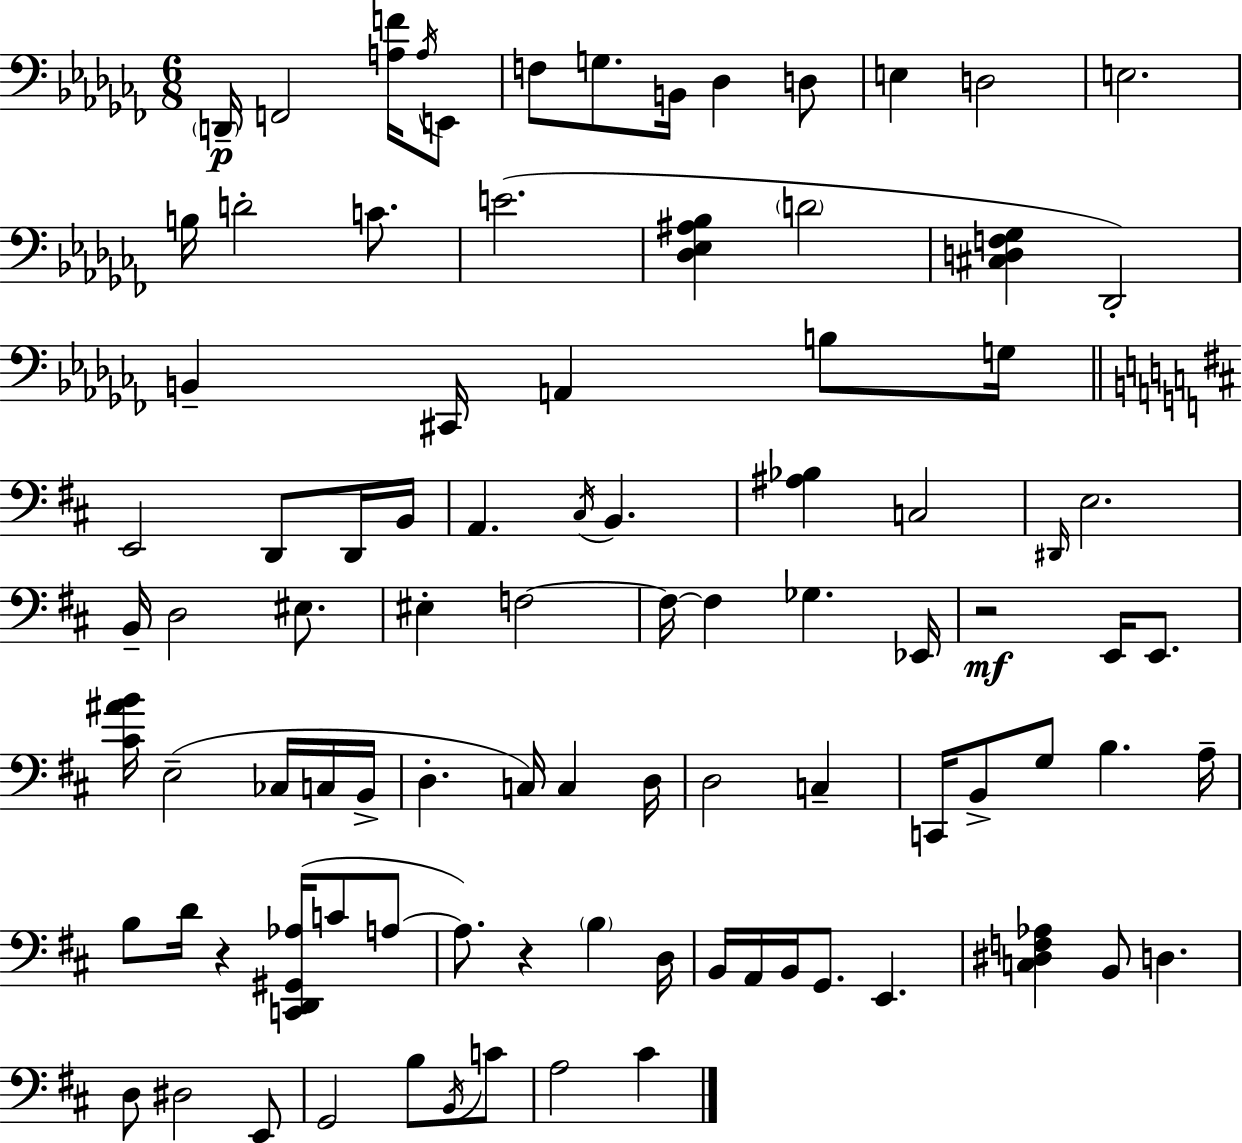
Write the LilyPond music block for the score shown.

{
  \clef bass
  \numericTimeSignature
  \time 6/8
  \key aes \minor
  \parenthesize d,16--\p f,2 <a f'>16 \acciaccatura { a16 } e,8 | f8 g8. b,16 des4 d8 | e4 d2 | e2. | \break b16 d'2-. c'8. | e'2.( | <des ees ais bes>4 \parenthesize d'2 | <cis d f ges>4 des,2-.) | \break b,4-- cis,16 a,4 b8 g16 | \bar "||" \break \key d \major e,2 d,8 d,16 b,16 | a,4. \acciaccatura { cis16 } b,4. | <ais bes>4 c2 | \grace { dis,16 } e2. | \break b,16-- d2 eis8. | eis4-. f2~ | f16~ f4 ges4. ees,16 | r2\mf e,16 e,8. | \break <cis' ais' b'>16 e2--( ces16 c16 b,16-> | d4.-. c16) c4 d16 | d2 c4-- | c,16 b,8-> g8 b4. a16-- | \break b8 d'16 r4 <c, d, gis, aes>16( c'8 a8~ | a8.) r4 \parenthesize b4 d16 | b,16 a,16 b,16 g,8. e,4. | <c dis f aes>4 b,8 d4. | \break d8 dis2 e,8 | g,2 b8 \acciaccatura { b,16 } c'8 | a2 cis'4 | \bar "|."
}